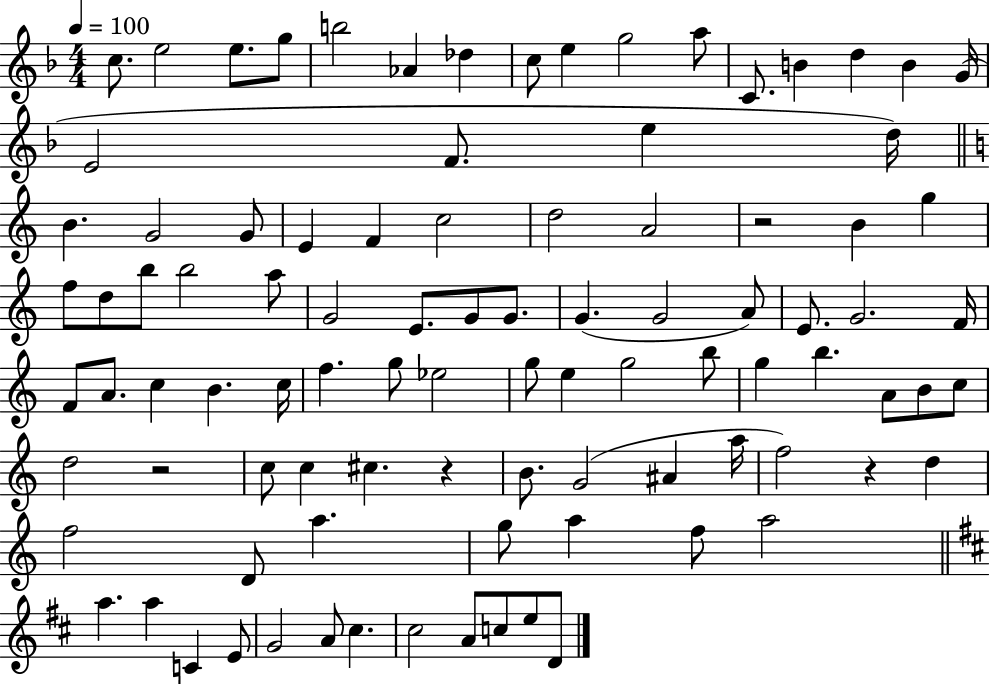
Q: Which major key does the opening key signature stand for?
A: F major